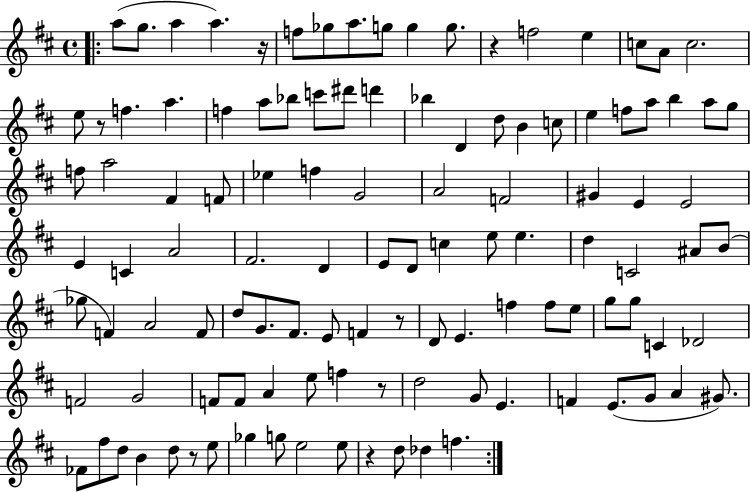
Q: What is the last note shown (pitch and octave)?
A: F5